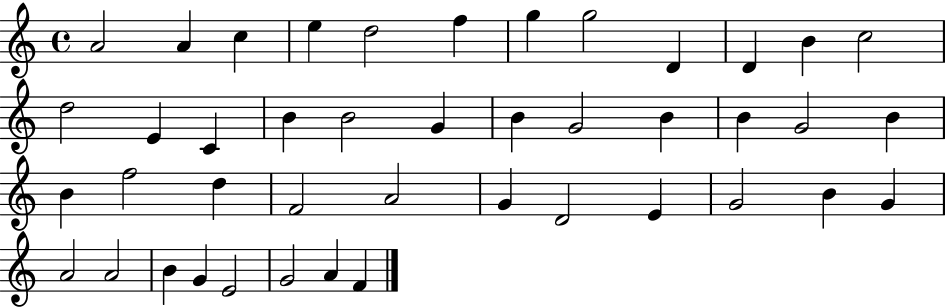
A4/h A4/q C5/q E5/q D5/h F5/q G5/q G5/h D4/q D4/q B4/q C5/h D5/h E4/q C4/q B4/q B4/h G4/q B4/q G4/h B4/q B4/q G4/h B4/q B4/q F5/h D5/q F4/h A4/h G4/q D4/h E4/q G4/h B4/q G4/q A4/h A4/h B4/q G4/q E4/h G4/h A4/q F4/q